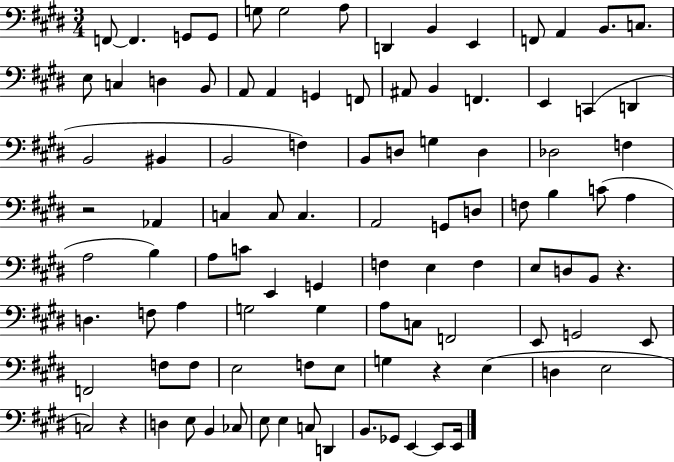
X:1
T:
M:3/4
L:1/8
K:E clef=bass
=F,,- =F,,3 =G,, =G,, | =G, =G,4 A, | =D,,2 B,,2 E,,2 | =F,, A,,2 B,,3/2 =C,3/2 |
E, =C,2 =D,2 B,, | A,, A,,2 =G,,2 =F,, | ^A,, B,,2 =F,,3 | E,,2 (=C,,2 =D,,2 |
B,,4 ^B,,2 | B,,4 =F,2) | B,, =D, =G,2 =D,2 | _D,4 =F,2 |
z4 _A,,2 | =C,2 =C, =C,3 | A,,4 =G,, =D, | =F, B,2 (=C A,2 |
A,4 B,2) | A, =C E,,2 =G,,2 | =F,2 E,2 =F,2 | E, =D, B,, z3 |
=D,3 =F, A,2 | =G,4 =G,2 | A, =C, =F,,4 | E,, =G,,4 E,, |
=F,,4 =F, =F, | E,4 =F, E, | =G,2 z2 (E,2 | =D,2 E,4 |
=C,4) z2 | =D,2 E, B,,2 _C, | E, E,2 =C, =D,,2 | B,,3/2 _G,, E,,2- E,, E,,/2 |]